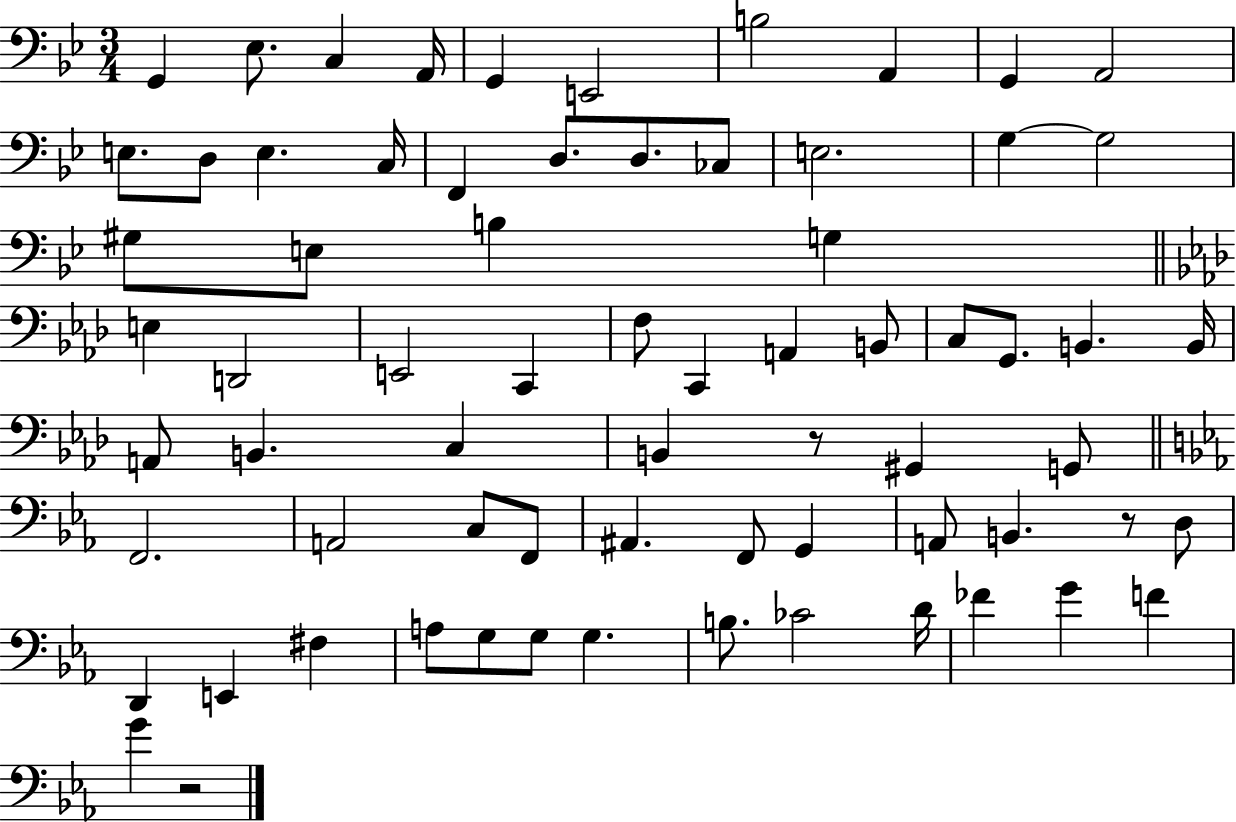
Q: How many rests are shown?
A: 3